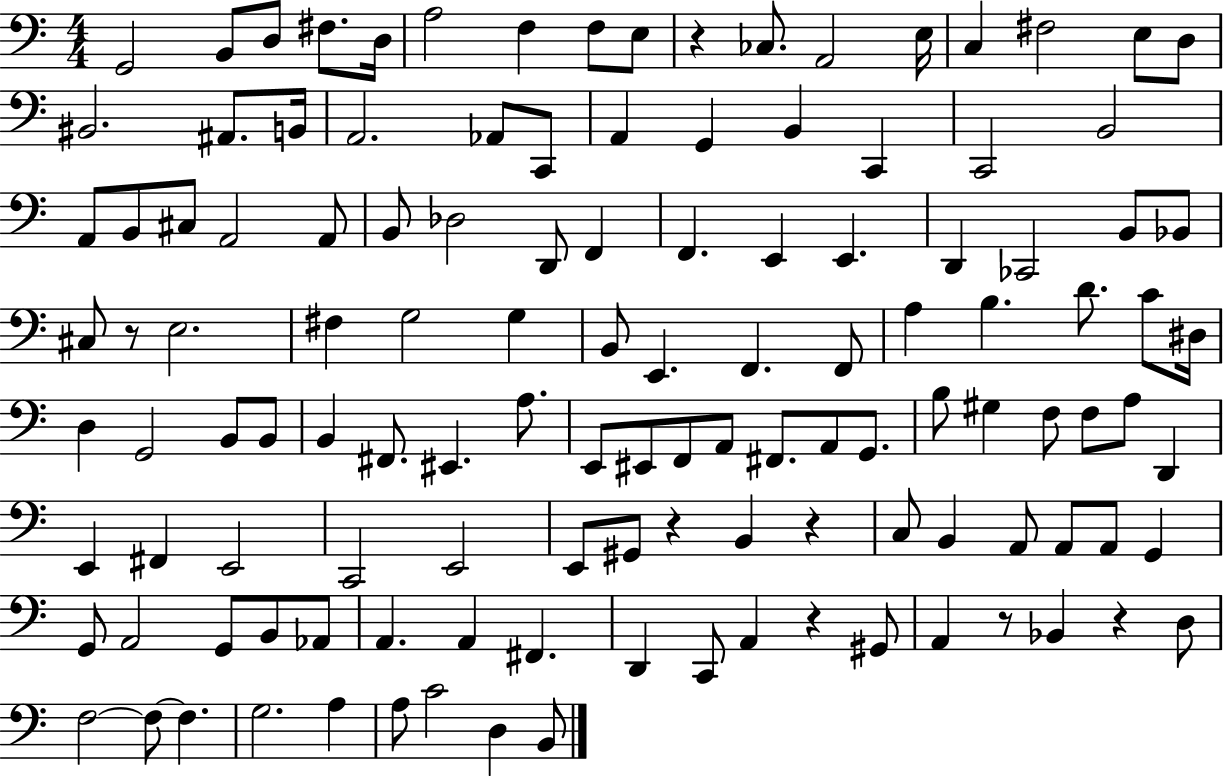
X:1
T:
M:4/4
L:1/8
K:C clef=bass
G,,4 B,, D, ^F,3/2 D,/2 | A,4 F,2 F, E, | z2 _C,3/2 A,,4 E,/2 | C,2 ^F,4 E, D, |
^B,,6 ^A,,3/2 =B,,/2 | A,,6 _A,, C,, | A,,2 G,,2 B,,2 C,,2 | C,,4 B,,4 |
A,, B,, ^C, A,,4 A,, | B,, _D,4 =D,, F,,2 | F,,3 E,,2 E,,3 | D,,2 _C,,4 B,, _B,, |
^C, z E,6 | ^F,2 G,4 G,2 | B,, E,,3 F,,3 F,, | A,2 B,3 D3/2 C ^D,/2 |
D,2 G,,4 B,, B,, | B,,2 ^F,,3/2 ^E,,3 A,3/2 | E,, ^E,, F,, A,, ^F,,3/2 A,, G,,3/2 | B, ^G,2 F, F, A, D,,2 |
E,,2 ^F,,2 E,,4 | C,,4 E,,4 | E,, ^G,, z2 B,,2 z2 | C, B,,2 A,, A,, A,, G,,2 |
G,, A,,4 G,, B,, _A,, | A,,3 A,,2 ^F,,3 | D,,2 C,, A,,2 z2 ^G,, | A,,2 z _B,,2 z2 D, |
F,4- F,- F,3 | G,6 A,2 | A, C4 D,2 B,, |]